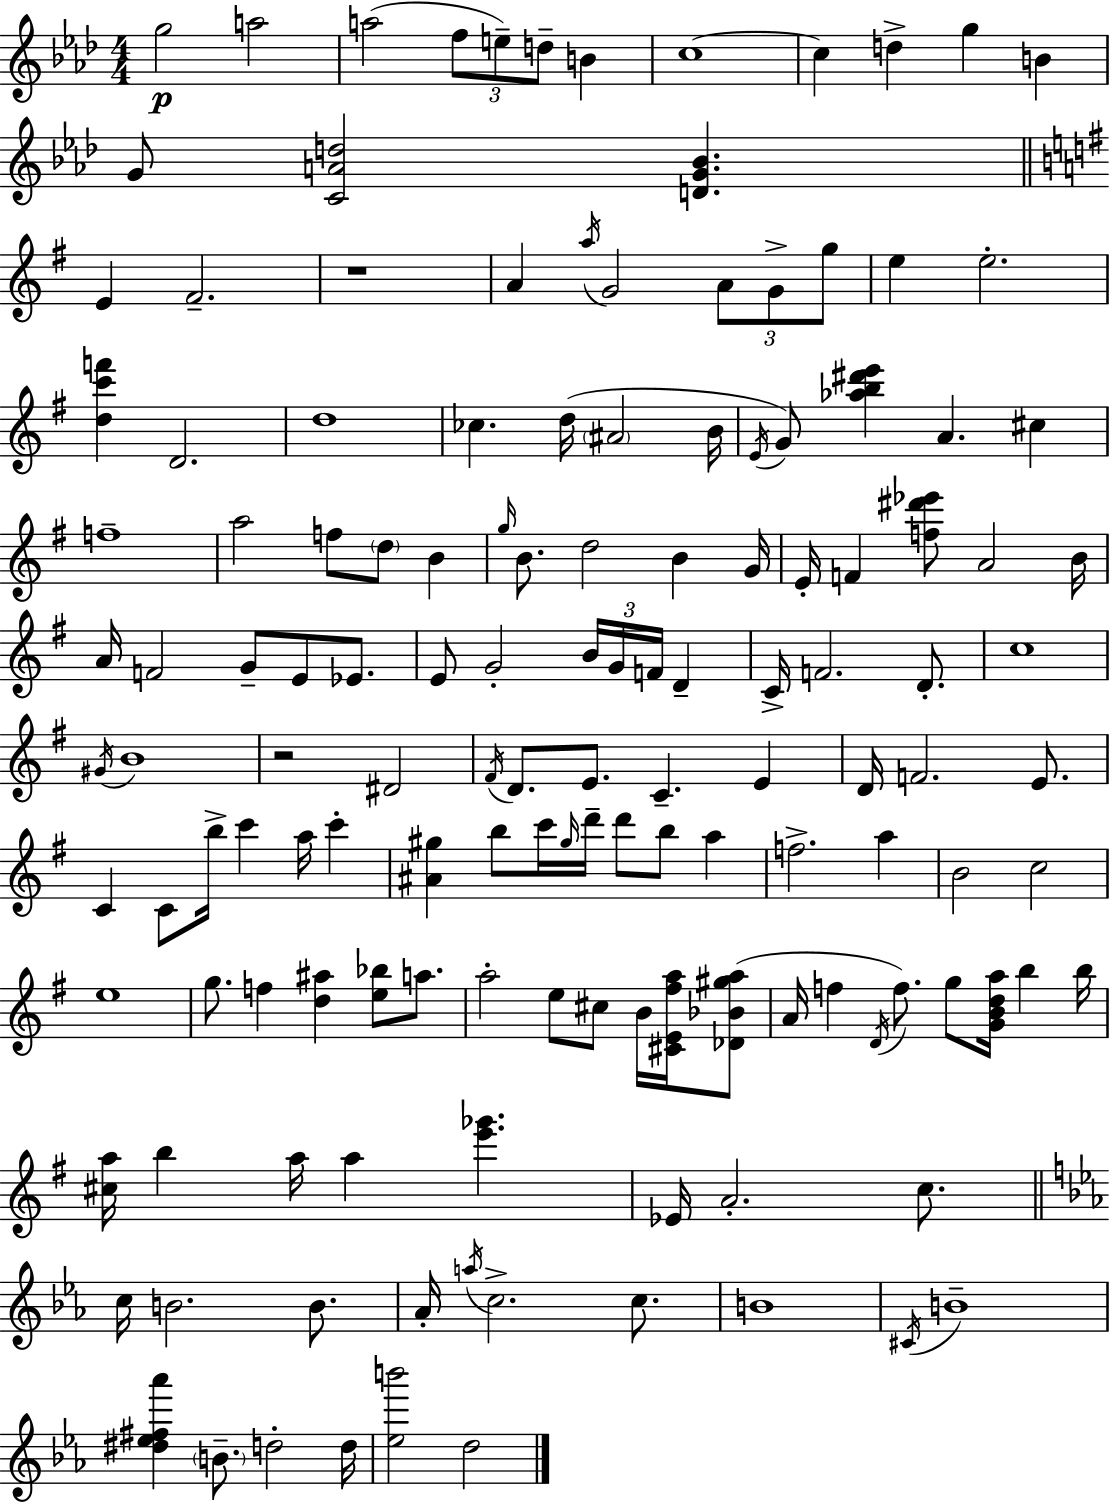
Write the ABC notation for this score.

X:1
T:
M:4/4
L:1/8
K:Fm
!p!g4 =a4 | (=a4 (3f !tenuto!=e) !tenuto!=d =B2 | c8- | c2 !accent!=d2 g2 =B2 |
G [C=A=d]4 [=DGB]3 ||
K:G
E2 !tenuto!F6 | z8 | A2 {/a/2} G4 (3A !accent!G g | e2 .e6 |
[dc'=f']2 D6 | d8 | _c3 (d/2 ^A4 B/2 | {/E/2} G) [_ab^d'e']2 =A3 ^c2 |
!tenuto!=f8 | a4 =f d B2 | {g/2} B3/2 d4 B2 G/2 | .E/2 =F2 [=f^d'_e'] A4 B/2 |
A/2 =F4 !tenuto!G E _E3/2 | E .G4 (3B/2 G/2 =F/2 !tenuto!D2 | !accent!C/2 =F6 .D3/2 | c8 |
{/^G/2} B8 | z4 ^D4 | {/F/2} D3/2 E3/2 !tenuto!C3 E2 | D/2 =F6 E3/2 |
C2 C !accent!b/2 c'2 a/2 .c'2 | [^A^g]2 b c'/2 {^g/2} !tenuto!d'/2 d' b =a2 | !accent!=f6 a2 | B4 c4 |
e8 | g3/2 =f2 [d^a]2 [e_b] =a3/2 | .a4 e ^c B/2 [^CEfa]/2 ([_D_B^ga] | A/2 =f2 {/D/2} =f3/2) g [GBda]/2 b2 b/2 |
[^ca]/2 b2 a/2 a2 [e'_g']3 | _E/2 .A6 c3/2 ||
K:Eb
c/2 =B6 =B3/2 | .A/2 {/=a/2} !accent!c6 c3/2 | =B8 | {/^C/2} !tenuto!=B8 |
[^de^fa']2 !tenuto!=B3/2 .=d4 =d/2 | [e=b']4 d4 |]